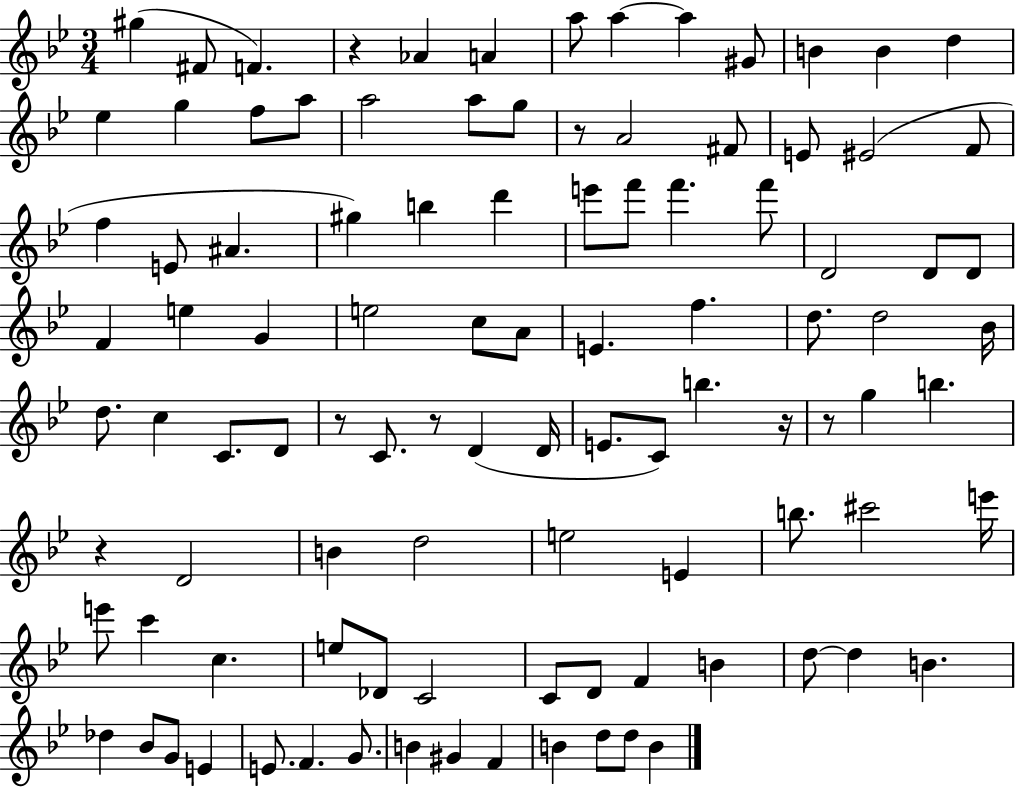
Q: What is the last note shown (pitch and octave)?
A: B4